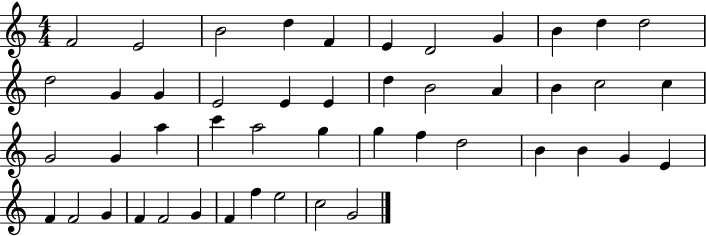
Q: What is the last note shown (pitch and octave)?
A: G4